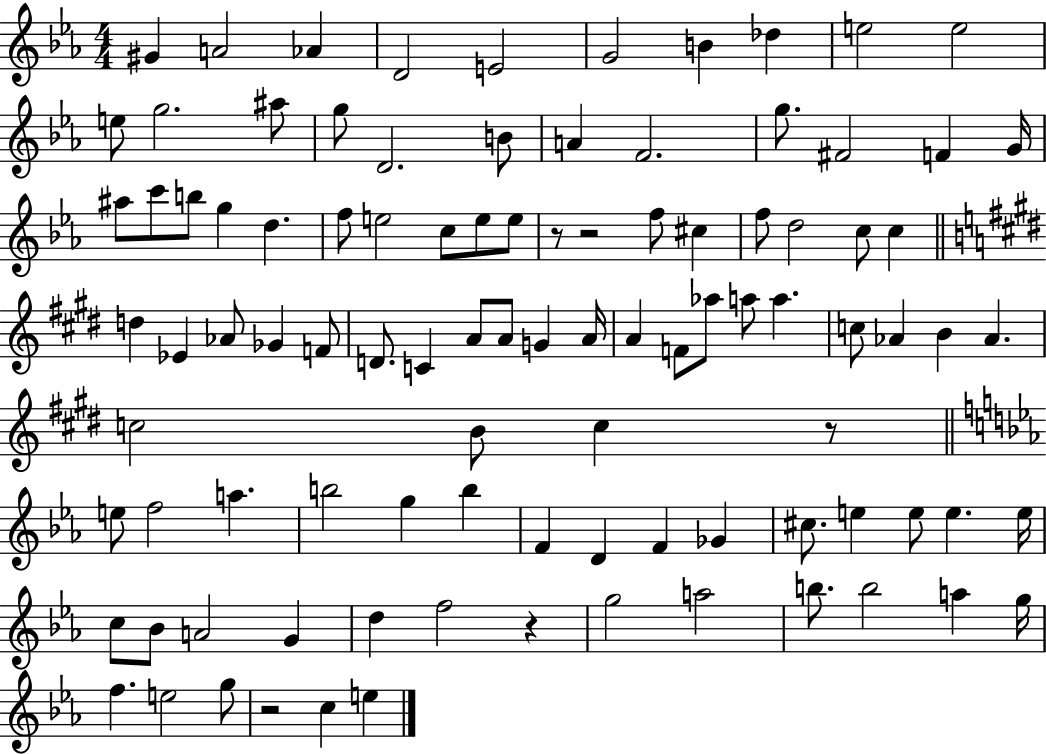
{
  \clef treble
  \numericTimeSignature
  \time 4/4
  \key ees \major
  gis'4 a'2 aes'4 | d'2 e'2 | g'2 b'4 des''4 | e''2 e''2 | \break e''8 g''2. ais''8 | g''8 d'2. b'8 | a'4 f'2. | g''8. fis'2 f'4 g'16 | \break ais''8 c'''8 b''8 g''4 d''4. | f''8 e''2 c''8 e''8 e''8 | r8 r2 f''8 cis''4 | f''8 d''2 c''8 c''4 | \break \bar "||" \break \key e \major d''4 ees'4 aes'8 ges'4 f'8 | d'8. c'4 a'8 a'8 g'4 a'16 | a'4 f'8 aes''8 a''8 a''4. | c''8 aes'4 b'4 aes'4. | \break c''2 b'8 c''4 r8 | \bar "||" \break \key c \minor e''8 f''2 a''4. | b''2 g''4 b''4 | f'4 d'4 f'4 ges'4 | cis''8. e''4 e''8 e''4. e''16 | \break c''8 bes'8 a'2 g'4 | d''4 f''2 r4 | g''2 a''2 | b''8. b''2 a''4 g''16 | \break f''4. e''2 g''8 | r2 c''4 e''4 | \bar "|."
}